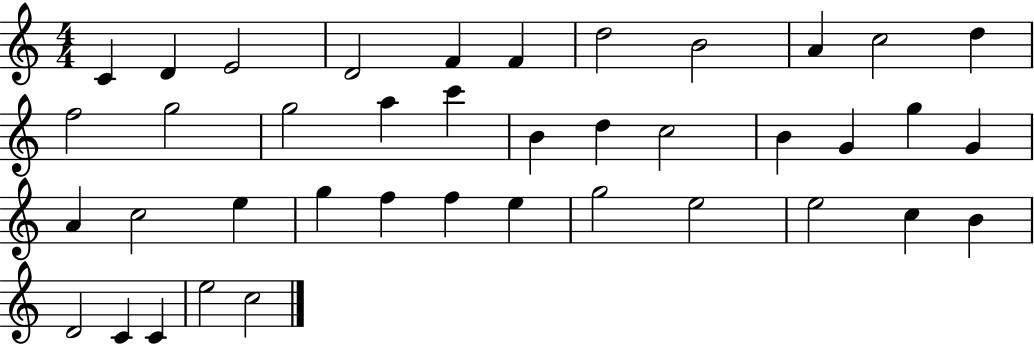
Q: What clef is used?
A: treble